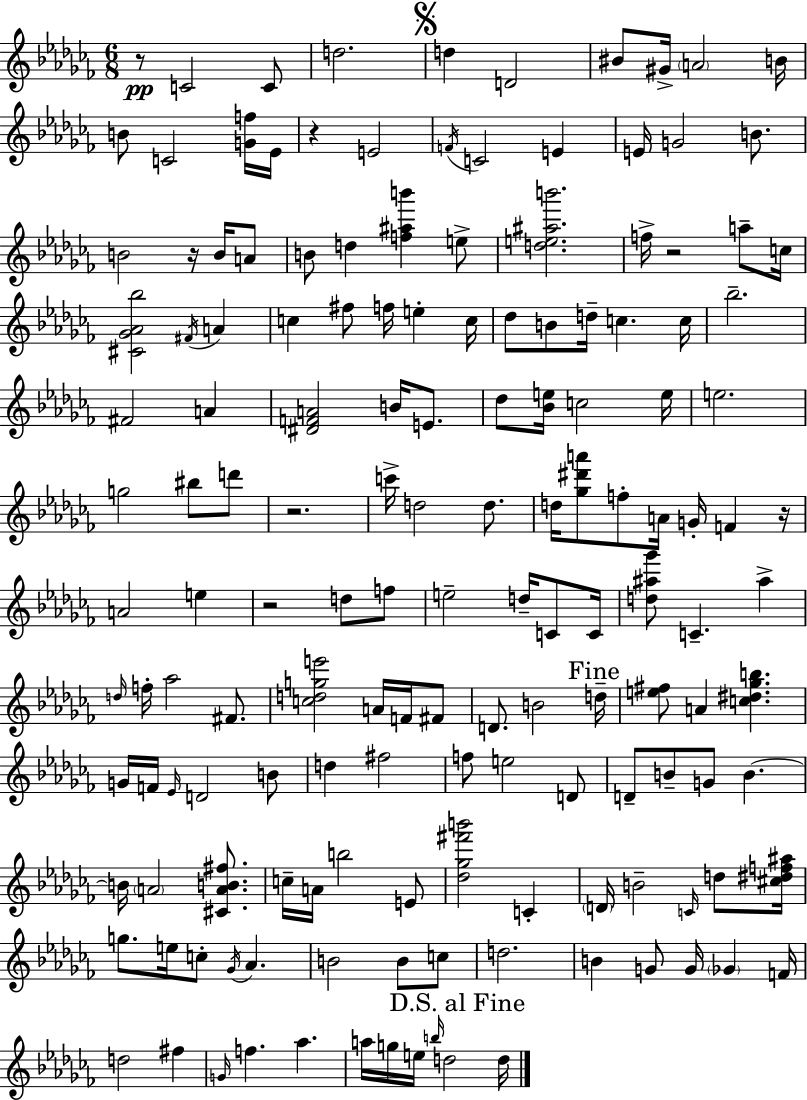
{
  \clef treble
  \numericTimeSignature
  \time 6/8
  \key aes \minor
  r8\pp c'2 c'8 | d''2. | \mark \markup { \musicglyph "scripts.segno" } d''4 d'2 | bis'8 gis'16-> \parenthesize a'2 b'16 | \break b'8 c'2 <g' f''>16 ees'16 | r4 e'2 | \acciaccatura { f'16 } c'2 e'4 | e'16 g'2 b'8. | \break b'2 r16 b'16 a'8 | b'8 d''4 <f'' ais'' b'''>4 e''8-> | <d'' e'' ais'' b'''>2. | f''16-> r2 a''8-- c''16 | \break <cis' ges' aes' bes''>2 \acciaccatura { fis'16 } a'4 | c''4 fis''8 f''16 e''4-. c''16 | des''8 b'8 d''16-- c''4. c''16 | bes''2.-- | \break fis'2 a'4 | <dis' f' a'>2 b'16 e'8. | des''8 <bes' e''>16 c''2 e''16 | e''2. | \break g''2 bis''8 d'''8 | r2. | c'''16-> d''2 d''8. | d''16 <ges'' dis''' a'''>8 f''8-. a'16 g'16-. f'4 r16 | \break a'2 e''4 | r2 d''8 f''8 | e''2-- d''16-- c'8 c'16 | <d'' ais'' ges'''>8 c'4.-- ais''4-> | \break \grace { d''16 } f''16-. aes''2 fis'8. | <c'' d'' g'' e'''>2 a'16 f'16 fis'8 | d'8. b'2 d''16-- | \once \override Score.RehearsalMark.break-visibility = #begin-of-line-invisible \once \override Score.RehearsalMark.self-alignment-X = #RIGHT \mark "Fine" <e'' fis''>8 a'4 <c'' dis'' ges'' b''>4. | \break g'16 f'16 \grace { ees'16 } d'2 b'8 | d''4 fis''2 | f''8 e''2 d'8 | d'8-- b'8-- g'8 b'4.~ | \break b'16 \parenthesize a'2 <cis' a' b' fis''>8. | c''16-- a'16 b''2 e'8 | <des'' ges'' fis''' b'''>2 c'4-. | \parenthesize d'16 b'2-- \grace { c'16 } d''8 <cis'' dis'' f'' ais''>16 | \break g''8. e''16 c''8-. \acciaccatura { ges'16 } aes'4. | b'2 b'8 c''8 | d''2. | b'4 g'8 g'16 \parenthesize ges'4 f'16 | \break d''2 fis''4 | \grace { g'16 } f''4. aes''4. | a''16 g''16 e''16 \grace { b''16 } d''2 d''16 | \once \override Score.RehearsalMark.break-visibility = #begin-of-line-invisible \once \override Score.RehearsalMark.self-alignment-X = #RIGHT \mark "D.S. al Fine" \bar "|."
}